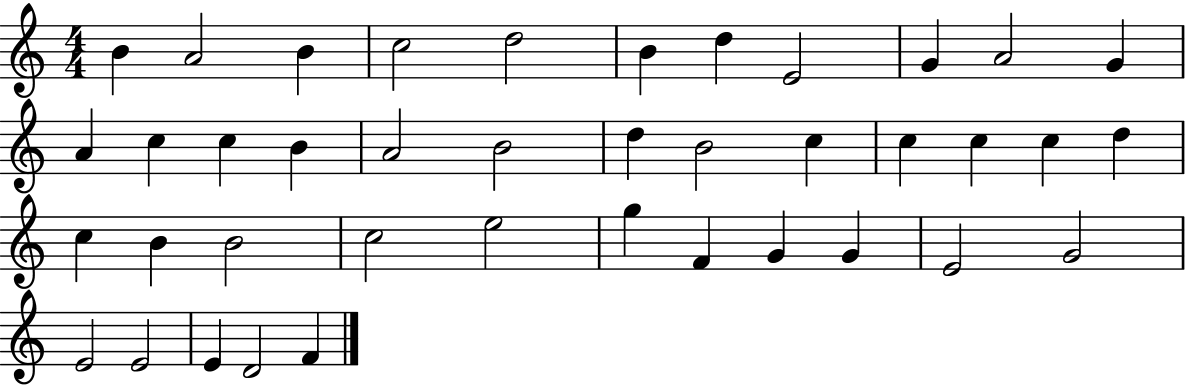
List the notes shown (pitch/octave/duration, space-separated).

B4/q A4/h B4/q C5/h D5/h B4/q D5/q E4/h G4/q A4/h G4/q A4/q C5/q C5/q B4/q A4/h B4/h D5/q B4/h C5/q C5/q C5/q C5/q D5/q C5/q B4/q B4/h C5/h E5/h G5/q F4/q G4/q G4/q E4/h G4/h E4/h E4/h E4/q D4/h F4/q